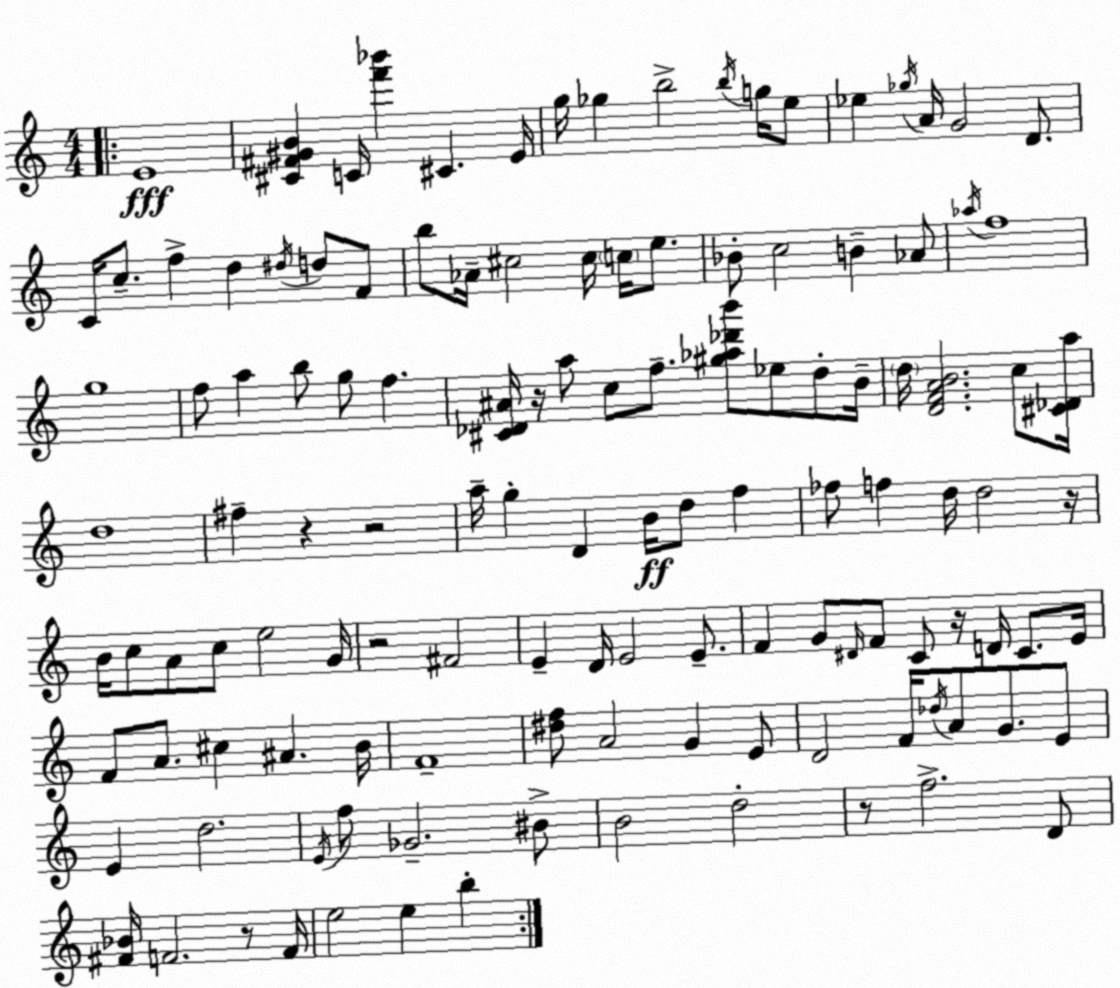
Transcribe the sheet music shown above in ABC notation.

X:1
T:
M:4/4
L:1/8
K:Am
|: !fff!E8 | [^C^F^GB]2 =C/2 [=f'_b']2 ^C3 E/2 | g/2 _g2 !accent!b4 {/b/2} =g/2 e | _e2 {/_g/2} A/2 =G4 D3/2 |
C/2 !tenuto!c3/2 !accent!f2 d2 {/^d/2} =d F | b !tenuto!_A/2 ^c4 ^c/2 =c/2 e3/2 | ._B c4 !tenuto!=B2 _A | {/_a/2} f8 |
g8 | f a2 b g f3 | [^C_D^A]/2 z/2 =a =c !tenuto!f3/2 [^g_a_d'b'] _e .=d !tenuto!B/2 | d/2 [DFAB]6 c [^C_Da]/2 |
d8 | !tenuto!^f2 z2 z4 | !tenuto!a/2 .g2 D2 !ff!B/2 d f2 | _f =f2 d/2 d4 z/2 |
B/2 c A c e4 G/2 | z4 ^F4 | !tenuto!E2 D/2 E4 !tenuto!E3/2 | F2 G {^D/2} F C z/2 =D/2 C3/2 E/2 |
F A3/2 ^c2 ^A3 B/2 | !tenuto!F8 | [^df] A4 G2 E | D4 F/2 {/_d/2} A G3/2 E |
E2 d6 | {/E/2} f !tenuto!_G6 !accent!^B | B4 .d4 | z !accent!f6 D |
[^F_B]/2 =F6 z =F/2 | e4 e2 .b2 :|